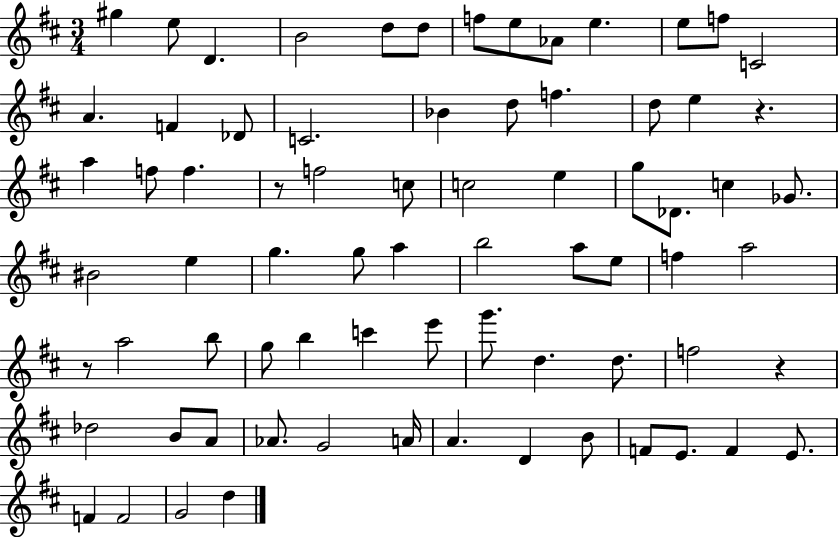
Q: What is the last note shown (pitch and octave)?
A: D5